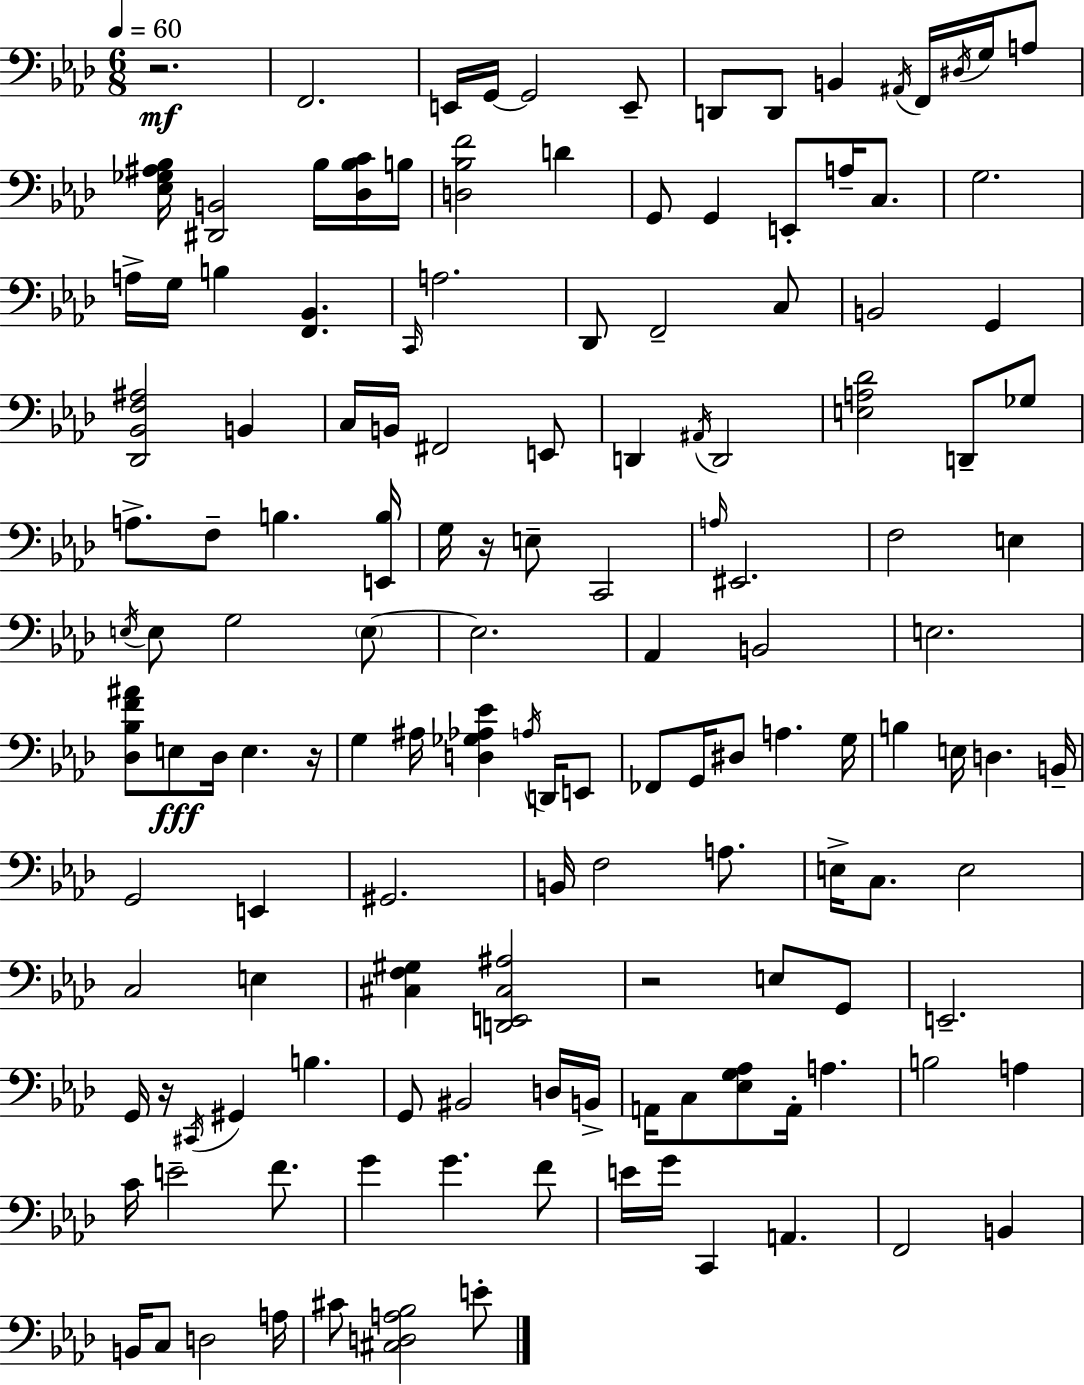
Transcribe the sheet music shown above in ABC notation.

X:1
T:
M:6/8
L:1/8
Q:1/4=60
K:Ab clef=bass
!mf!z6 | F,,6 | =E,,/2 G,,/2- G,,4 !tenuto!=E,, | =D,, =D,, =B,,2 {/^A,,/2} F,,/2 {/^D,/2} G,/2 =A, |
[E,_G,^A,B,]/2 [^D,,=B,,]4 _B,/2 [_D,_B,C]/2 =B,/2 | [=D,B,F]4 =D2 | G,, G,,2 .=E,, !tenuto!=A,/2 C,3/2 | G,6 |
!accent!=A,/2 G,/2 =B,2 [F,,_B,,]3 | {C,,/2} =A,6 | D,, !tenuto!F,,4 C, | =B,,4 G,,2 |
[D,,B,,F,^A,]4 =B,,2 | C,/2 =B,,/2 ^F,,4 =E,, | =D,,2 {/^A,,/2} =D,,4 | [=E,=A,D]4 !tenuto!=D,, _G, |
!accent!=A,3/2 !tenuto!F, =B,3 [=E,,=B,]/2 | G,/2 z/2 !tenuto!=E, C,,4 | {=A,/2} ^E,,6 | F,4 =E,2 |
{/=E,/2} =E, G,4 =E,- | =E,6 | A,,2 =B,,4 | =E,6 |
[D,B,F^A] !fff!=E, D,/2 =E,3 z/2 | G,2 ^A,/2 [=D,_G,_A,E]2 {/=A,/2} =D,,/2 =E,, | _F,, G,,/2 ^D, =A,3 G,/2 | =B,2 =E,/2 =D,3 !tenuto!=B,,/2 |
G,,4 =E,,2 | ^G,,6 | =B,,/2 F,4 =A,3/2 | !accent!=E,/2 C,3/2 =E,4 |
C,4 =E,2 | [^C,F,^G,]2 [=D,,=E,,^C,^A,]4 | z4 =E, G,, | !tenuto!=E,,6 |
G,,/2 z/2 {/^C,,/2} ^G,,2 =B,3 | G,, ^B,,4 =D,/2 !accent!=B,,/2 | =A,,/2 C, [E,G,_A,] .=A,,/2 =A,3 | =B,4 =A,2 |
C/2 !tenuto!=E4 F3/2 | G2 G3 F | =E/2 G/2 C,,2 =A,,3 | F,,4 =B,,2 |
=B,,/2 C, =D,4 =A,/2 | ^C [^C,=D,=A,B,]4 .=E |]